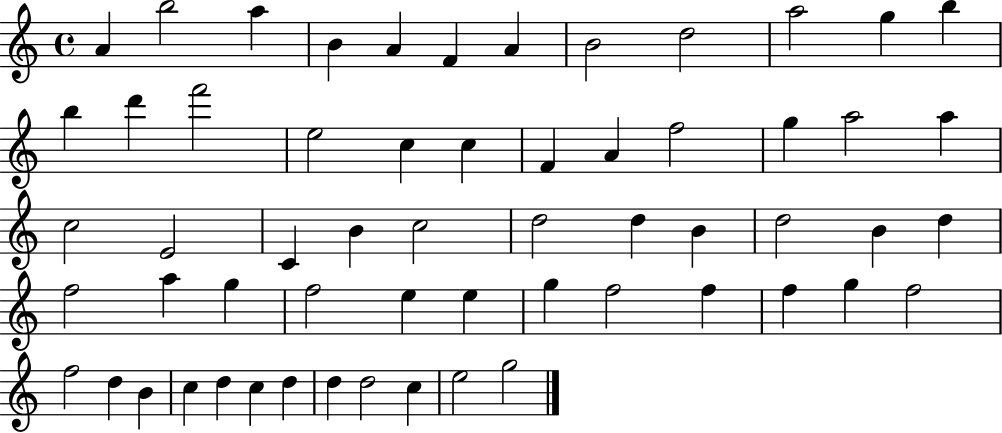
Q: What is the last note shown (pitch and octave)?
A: G5